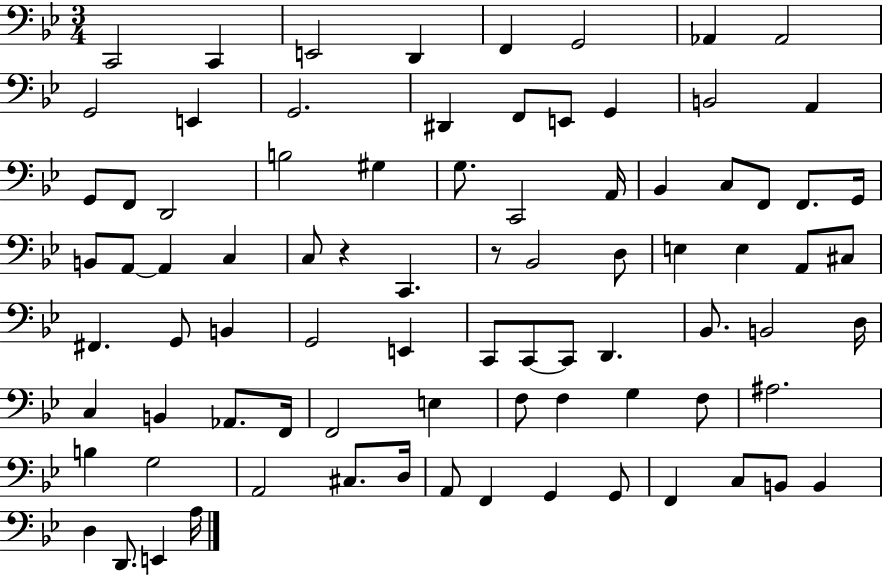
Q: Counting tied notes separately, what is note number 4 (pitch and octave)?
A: D2